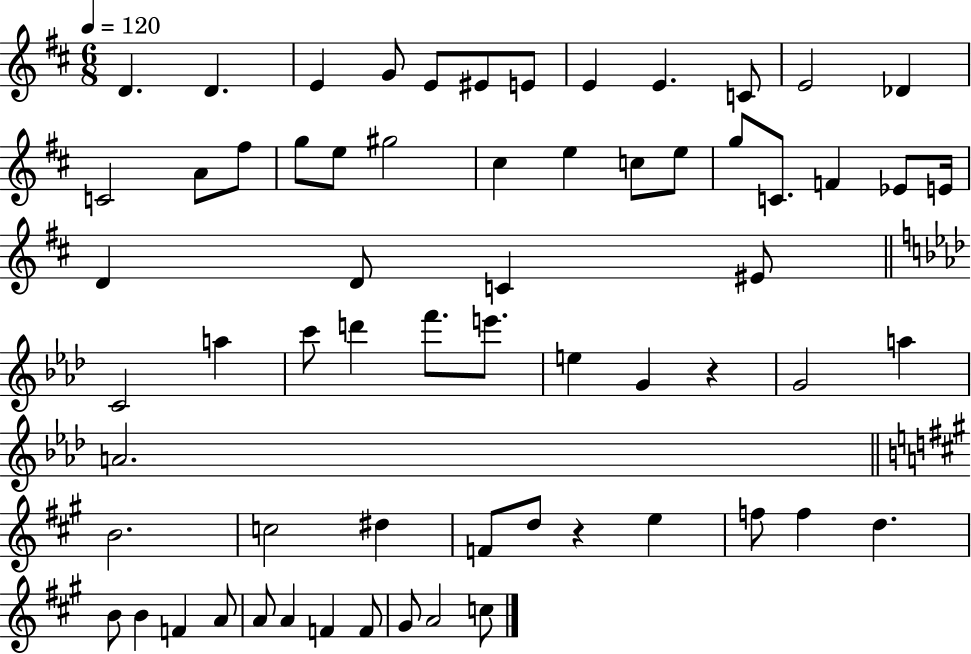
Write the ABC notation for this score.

X:1
T:
M:6/8
L:1/8
Q:1/4=120
K:D
D3 D3 | E2 G E ^E =E | E2 E3 =C | E4 _D2 |
=C4 A f | g e ^g4 | c2 e2 =c e | g =C3/2 =F2 _E =E/2 |
D2 D =C2 ^E ||
K:Ab
C4 =a2 | c' =d'2 f'3/2 =e'3/2 | =e2 G2 z2 | G4 =a2 |
=A6 ||
K:A
B6 | =c4 ^d2 | =F d z2 e2 | =f =f2 d3 |
B B2 =F2 A | A A2 =F2 =F | G A4 =c |]